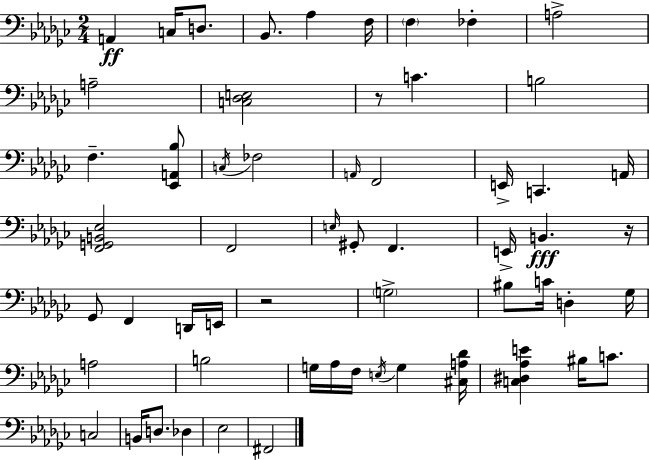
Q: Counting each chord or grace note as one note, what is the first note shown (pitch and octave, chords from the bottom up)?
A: A2